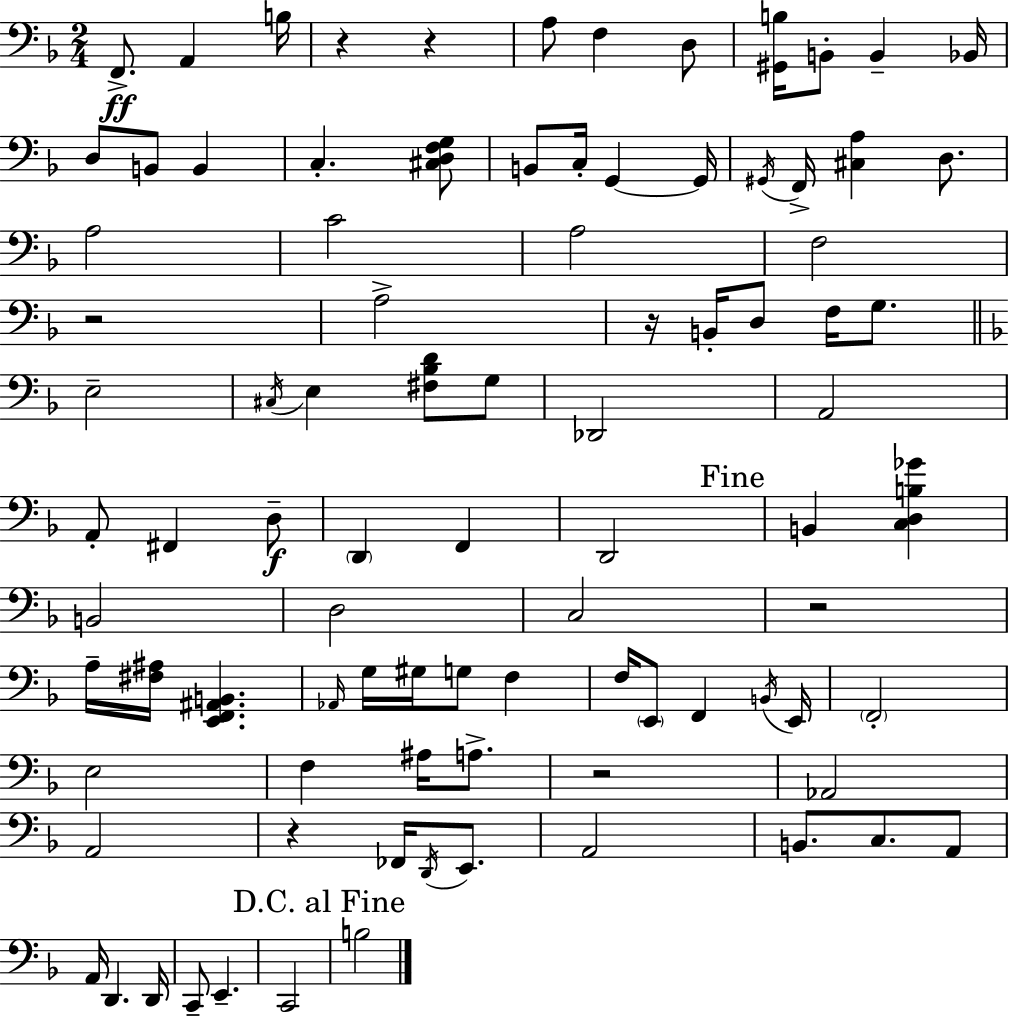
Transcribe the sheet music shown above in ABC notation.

X:1
T:
M:2/4
L:1/8
K:F clef=bass
!ff!!accent!F,,3/2 A,,2 =B,/2 | z2 z2 | A, F,2 D, | [^G,,=B,]/2 .=B,, !tenuto!=B,,2 _B,,/2 |
D, =B,, =B,,2 | .C,3 [^C,D,F,G,] | =B,, .C,/2 G,,2- G,,/2 | {/^G,,/2} !accent!F,,/2 [^C,A,]2 D,3/2 |
A,4 | C4 | A,4 | F,4 |
z4 | !accent!A,4 | z/2 .=B,,/2 D, F,/2 G,3/2 ||
K:Dm clef=bass
!tenuto!E,4 | {/^C,/2} E,2 [^F,B,D] G, | _D,,4 | A,,4 |
.A,, ^F,,2 !f!!tenuto!D, | D,,2 F,,2 | D,,4 "^Fine"| =B,,2 [C,D,=B,_G]2 |
=B,,4 | D,4 | C,4 | z4 |
!tenuto!A,/2 [^F,^A,]/2 [E,,=F,,^A,,=B,,]3 | {_A,,/2} G,/2 ^G,/2 =G, F,2 | F,/2 E,, F,,2 {/=B,,/2} E,,/2 | .F,,4 |
E,4 | F,2 ^A,/2 !accent!=A,3/2 | z4 | _A,,4 |
A,,4 | z2 _F,,/2 {/D,,/2} E,,3/2 | A,,4 | =B,,3/2 C,3/2 A,, |
A,,/2 D,,3 D,,/2 | !tenuto!C,, !tenuto!E,,3 | C,,4 | =B,4 "^D.C. al Fine"|]